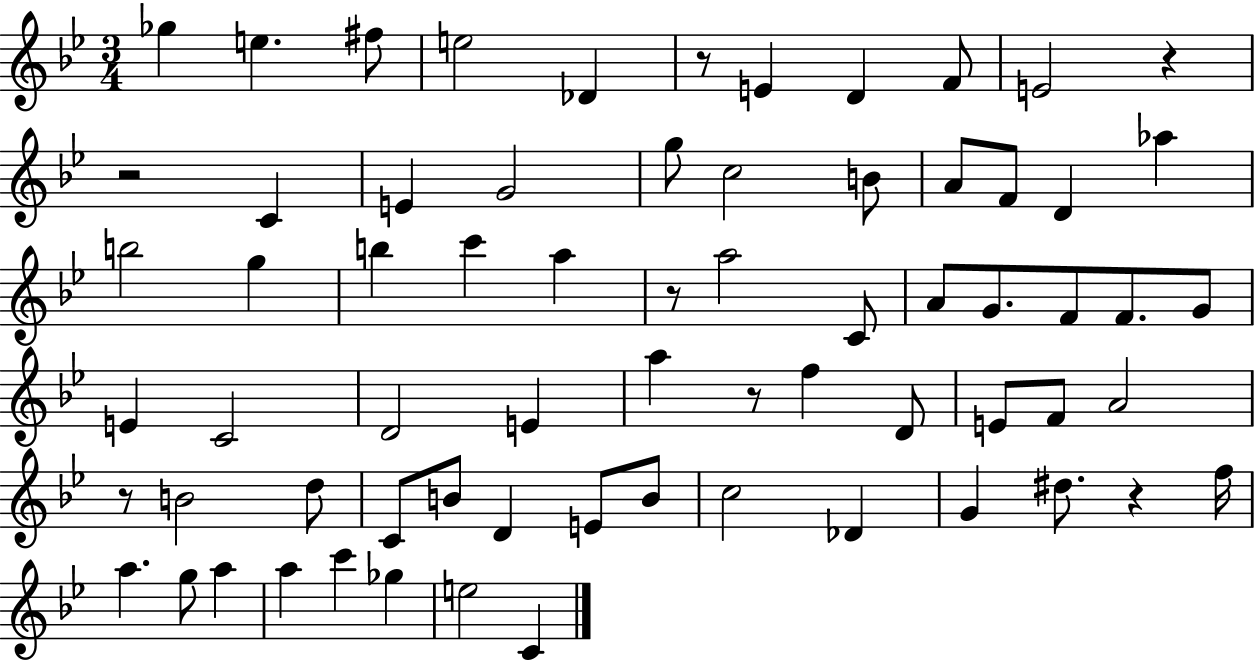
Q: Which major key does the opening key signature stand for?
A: Bb major